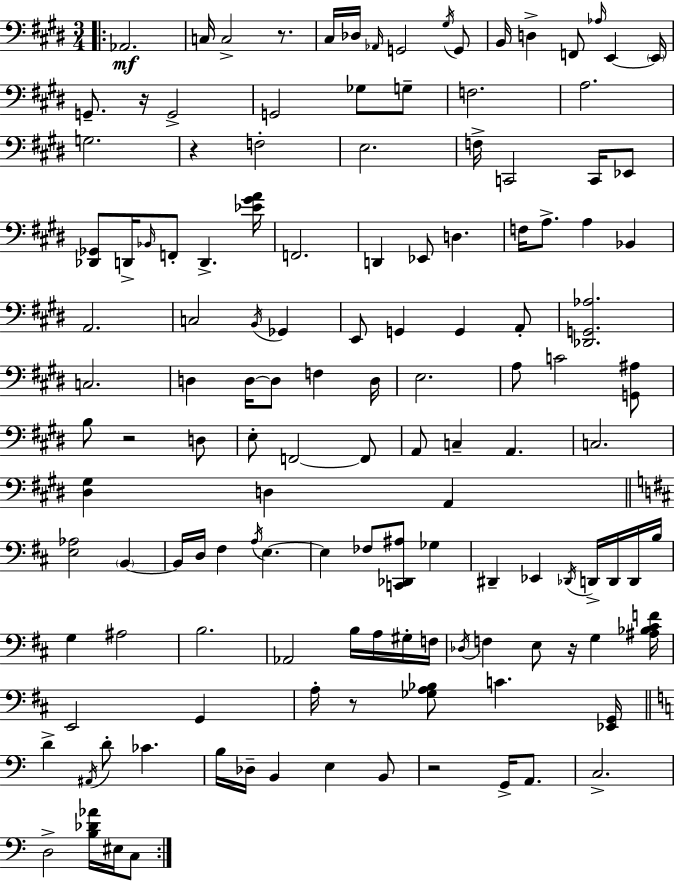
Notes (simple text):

Ab2/h. C3/s C3/h R/e. C#3/s Db3/s {Ab2/s} G2/h {G#3/s} G2/e B2/s D3/q F2/e {Ab3/s} E2/q E2/s G2/e. R/s G2/h G2/h Gb3/e G3/e F3/h. A3/h. G3/h. R/q F3/h E3/h. F3/s C2/h C2/s Eb2/e [Db2,Gb2]/e D2/s {Bb2/s} F2/e D2/q. [Eb4,G#4,A4]/s F2/h. D2/q Eb2/e D3/q. F3/s A3/e. A3/q Bb2/q A2/h. C3/h {B2/s} Gb2/q E2/e G2/q G2/q A2/e [Db2,G2,Ab3]/h. C3/h. D3/q D3/s D3/e F3/q D3/s E3/h. A3/e C4/h [G2,A#3]/e B3/e R/h D3/e E3/e F2/h F2/e A2/e C3/q A2/q. C3/h. [D#3,G#3]/q D3/q A2/q [E3,Ab3]/h B2/q B2/s D3/s F#3/q {A3/s} E3/q. E3/q Fb3/e [C2,Db2,A#3]/e Gb3/q D#2/q Eb2/q {Db2/s} D2/s D2/s D2/s B3/s G3/q A#3/h B3/h. Ab2/h B3/s A3/s G#3/s F3/s {Db3/s} F3/q E3/e R/s G3/q [A#3,Bb3,C#4,F4]/s E2/h G2/q A3/s R/e [Gb3,A3,Bb3]/e C4/q. [Eb2,G2]/s D4/q {A#2/s} D4/e Cb4/q. B3/s Db3/s B2/q E3/q B2/e R/h G2/s A2/e. C3/h. D3/h [B3,Db4,Ab4]/s E#3/s C3/e